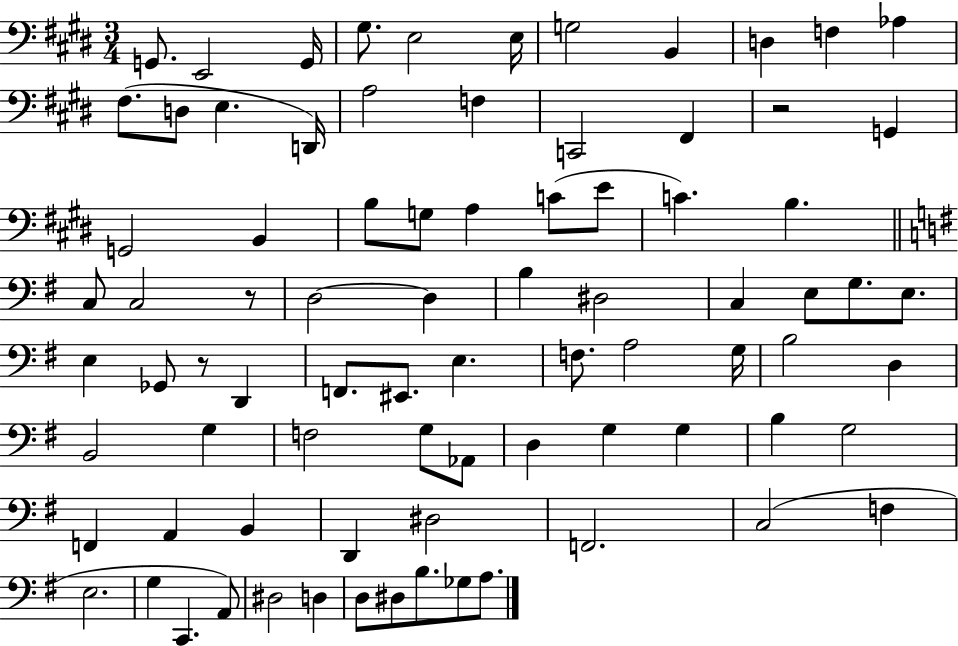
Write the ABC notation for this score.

X:1
T:
M:3/4
L:1/8
K:E clef=bass
=G,,3/2 E,,4 =G,,/2 | G,3/2 E,4 E,/2 | =G,4 B,,2 | =D,2 =F,2 _A,2 |
(F,3/2 =D, E,3 =D,,/2) | A,4 =F,2 | =C,,4 F,,2 | z4 =G,,2 |
=G,,4 B,,2 | B, =G, A,2 (=C E | =C3) B,3 ||
K:G clef=bass
C, C,4 z | D,4- D,2 | B,2 ^D,4 | C,2 E, G,3/2 E,3/2 |
E,2 _G,, z D,,2 | =F,,3/2 ^E,,3/2 =E,3 | =F,3/2 A,4 G,/2 | B,4 D,2 |
B,,4 G,2 | =F,4 G, _A,, | D,2 G,2 G,2 | B,2 G,4 |
=F,,2 A,,2 B,,2 | D,,2 ^D,4 | =F,,6 | (C,4 =F,2 |
E,6 | G,2 C,,3 A,,) | ^D,4 =D,2 | D, ^D, B,3/2 _G, A,3/2 |]